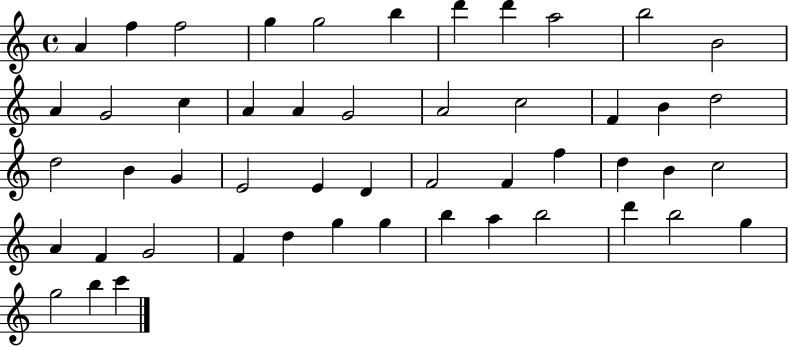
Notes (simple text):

A4/q F5/q F5/h G5/q G5/h B5/q D6/q D6/q A5/h B5/h B4/h A4/q G4/h C5/q A4/q A4/q G4/h A4/h C5/h F4/q B4/q D5/h D5/h B4/q G4/q E4/h E4/q D4/q F4/h F4/q F5/q D5/q B4/q C5/h A4/q F4/q G4/h F4/q D5/q G5/q G5/q B5/q A5/q B5/h D6/q B5/h G5/q G5/h B5/q C6/q